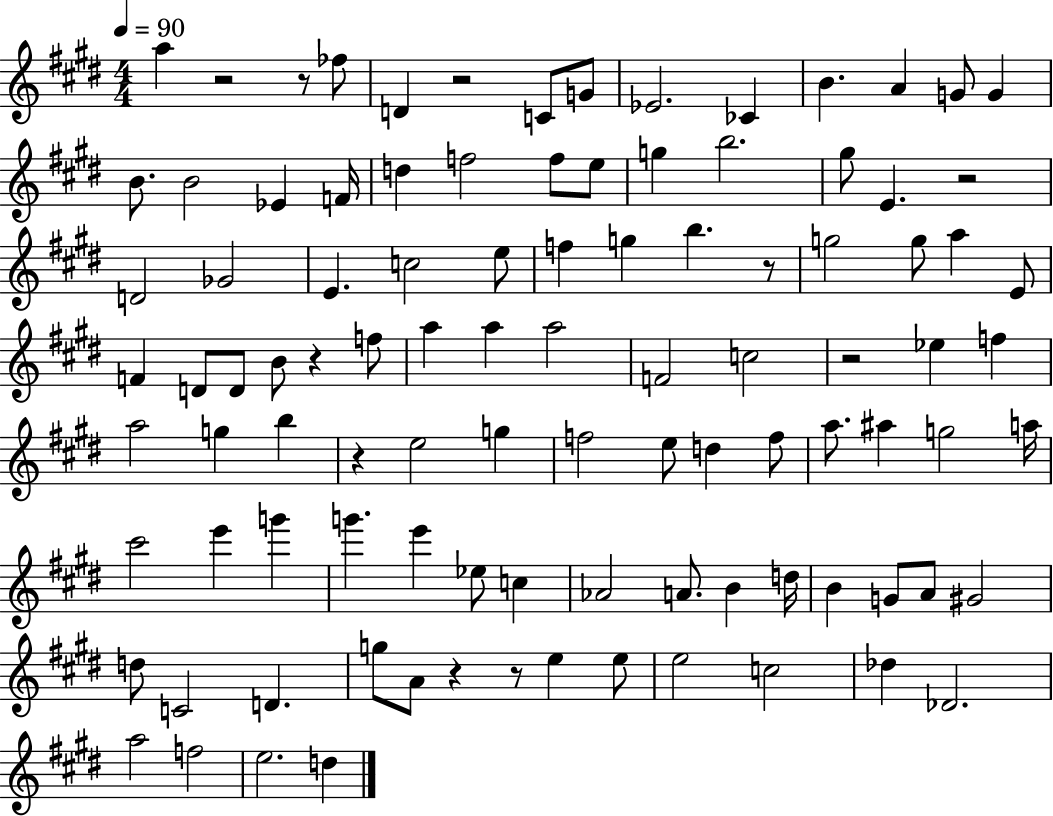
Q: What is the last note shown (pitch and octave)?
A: D5